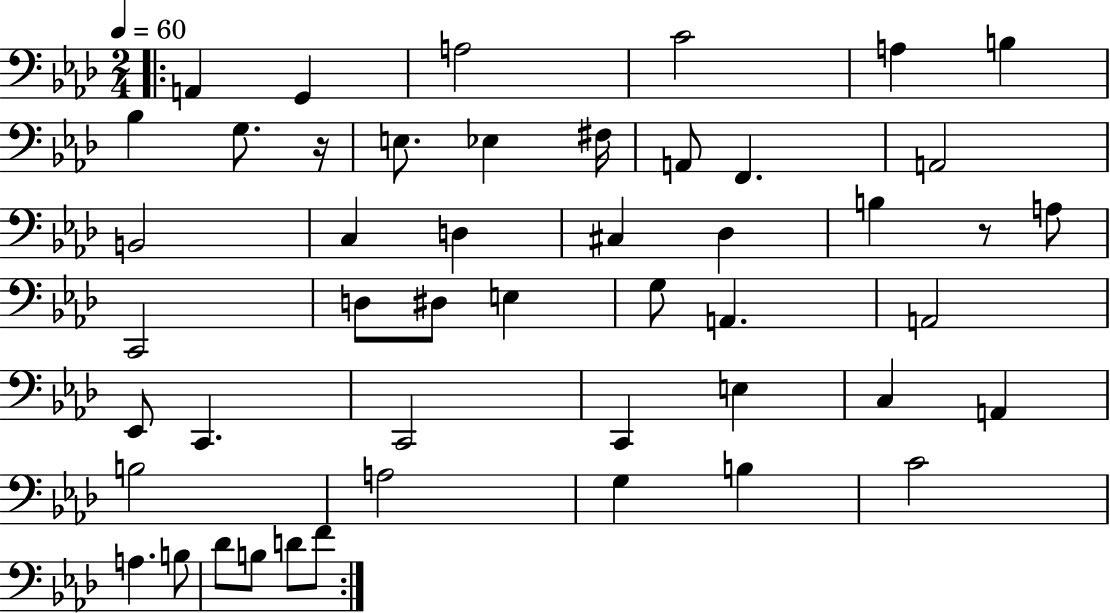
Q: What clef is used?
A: bass